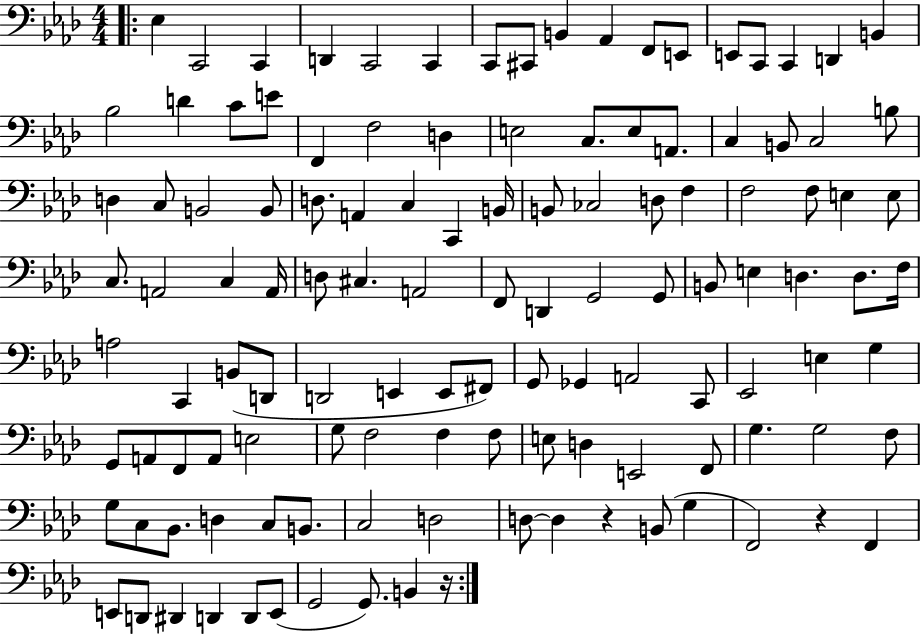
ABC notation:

X:1
T:
M:4/4
L:1/8
K:Ab clef=bass
|: E,2 C,,4 C,,2 | =D,,2 C,,4 C,,2 | C,, ^C,, =B,,2 A,,2 F,, =E,, | =E,, C,, C,,2 =D,,2 =B,,2 |
B,4 =D2 C =E | F,,2 F,4 =D,2 | =E,4 C,3/2 =E, =A,,3/2 | C,2 =B,, C,4 =B, |
=D,2 C, =B,,4 =B,, | =D,3/2 =A,,2 C,2 C,,2 =B,,/2 | =B,, _C,4 =D, F,2 | F,4 F, =E,2 =E, |
C,3/2 =A,,4 C,2 =A,,/2 | =D, ^C,3 =A,,4 | F,, =D,,2 G,,4 G,, | =B,, =E,2 =D,3 =D,3/2 F,/2 |
=A,4 C,,2 (=B,, =D,, | =D,,4 =E,,2 =E,, ^F,,) | G,, _G,,2 =A,,4 C,, | E,,4 =E,2 G,2 |
G,, =A,, F,, =A,, =E,4 | G, F,4 F,2 F, | =E, =D,2 =E,,4 F,, | G,3 G,4 F, |
G, C, B,,3/2 =D,2 C, =B,,3/2 | C,4 =D,4 | =D,- =D,2 z2 (=B,, G,2 | F,,4) z2 F,,2 |
=E,, =D,, ^D,,2 =D,,2 =D,, (=E,, | G,,4 G,,3/2) =B,,2 z/2 :|